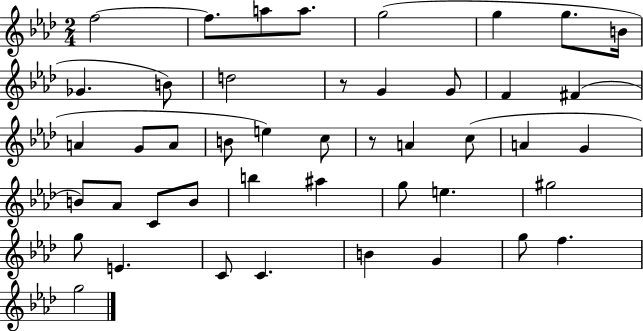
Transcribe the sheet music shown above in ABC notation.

X:1
T:
M:2/4
L:1/8
K:Ab
f4- | f3/2 =a =a3/2 | (g4 | g2 g3/2 =B/2 |
_G3 =B) | =d4 | z G2 G | F2 (^F2 |
=A2 G =A | =B =e2) c | z =A2 (c | =A2 G2 |
=B) A C =B | =b2 ^a2 | g =e3 | ^g4 |
g =E3 | C C3 | =B2 G2 | g f3 |
g4 |]